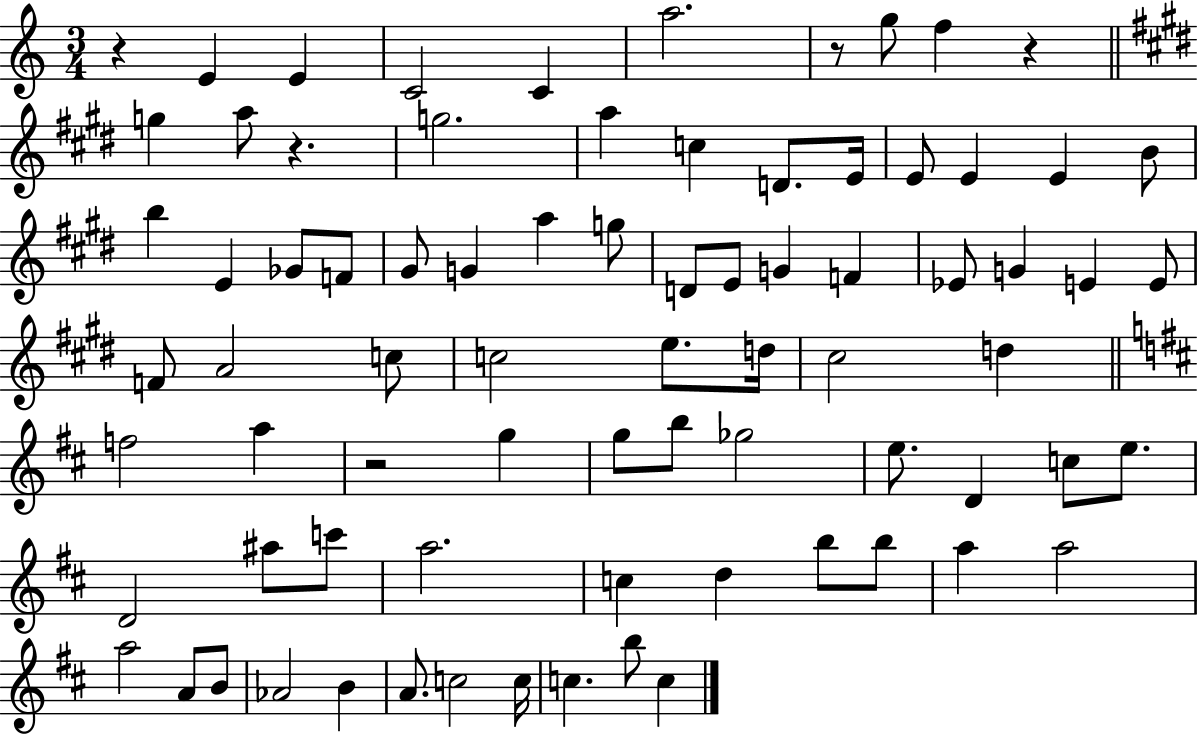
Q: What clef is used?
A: treble